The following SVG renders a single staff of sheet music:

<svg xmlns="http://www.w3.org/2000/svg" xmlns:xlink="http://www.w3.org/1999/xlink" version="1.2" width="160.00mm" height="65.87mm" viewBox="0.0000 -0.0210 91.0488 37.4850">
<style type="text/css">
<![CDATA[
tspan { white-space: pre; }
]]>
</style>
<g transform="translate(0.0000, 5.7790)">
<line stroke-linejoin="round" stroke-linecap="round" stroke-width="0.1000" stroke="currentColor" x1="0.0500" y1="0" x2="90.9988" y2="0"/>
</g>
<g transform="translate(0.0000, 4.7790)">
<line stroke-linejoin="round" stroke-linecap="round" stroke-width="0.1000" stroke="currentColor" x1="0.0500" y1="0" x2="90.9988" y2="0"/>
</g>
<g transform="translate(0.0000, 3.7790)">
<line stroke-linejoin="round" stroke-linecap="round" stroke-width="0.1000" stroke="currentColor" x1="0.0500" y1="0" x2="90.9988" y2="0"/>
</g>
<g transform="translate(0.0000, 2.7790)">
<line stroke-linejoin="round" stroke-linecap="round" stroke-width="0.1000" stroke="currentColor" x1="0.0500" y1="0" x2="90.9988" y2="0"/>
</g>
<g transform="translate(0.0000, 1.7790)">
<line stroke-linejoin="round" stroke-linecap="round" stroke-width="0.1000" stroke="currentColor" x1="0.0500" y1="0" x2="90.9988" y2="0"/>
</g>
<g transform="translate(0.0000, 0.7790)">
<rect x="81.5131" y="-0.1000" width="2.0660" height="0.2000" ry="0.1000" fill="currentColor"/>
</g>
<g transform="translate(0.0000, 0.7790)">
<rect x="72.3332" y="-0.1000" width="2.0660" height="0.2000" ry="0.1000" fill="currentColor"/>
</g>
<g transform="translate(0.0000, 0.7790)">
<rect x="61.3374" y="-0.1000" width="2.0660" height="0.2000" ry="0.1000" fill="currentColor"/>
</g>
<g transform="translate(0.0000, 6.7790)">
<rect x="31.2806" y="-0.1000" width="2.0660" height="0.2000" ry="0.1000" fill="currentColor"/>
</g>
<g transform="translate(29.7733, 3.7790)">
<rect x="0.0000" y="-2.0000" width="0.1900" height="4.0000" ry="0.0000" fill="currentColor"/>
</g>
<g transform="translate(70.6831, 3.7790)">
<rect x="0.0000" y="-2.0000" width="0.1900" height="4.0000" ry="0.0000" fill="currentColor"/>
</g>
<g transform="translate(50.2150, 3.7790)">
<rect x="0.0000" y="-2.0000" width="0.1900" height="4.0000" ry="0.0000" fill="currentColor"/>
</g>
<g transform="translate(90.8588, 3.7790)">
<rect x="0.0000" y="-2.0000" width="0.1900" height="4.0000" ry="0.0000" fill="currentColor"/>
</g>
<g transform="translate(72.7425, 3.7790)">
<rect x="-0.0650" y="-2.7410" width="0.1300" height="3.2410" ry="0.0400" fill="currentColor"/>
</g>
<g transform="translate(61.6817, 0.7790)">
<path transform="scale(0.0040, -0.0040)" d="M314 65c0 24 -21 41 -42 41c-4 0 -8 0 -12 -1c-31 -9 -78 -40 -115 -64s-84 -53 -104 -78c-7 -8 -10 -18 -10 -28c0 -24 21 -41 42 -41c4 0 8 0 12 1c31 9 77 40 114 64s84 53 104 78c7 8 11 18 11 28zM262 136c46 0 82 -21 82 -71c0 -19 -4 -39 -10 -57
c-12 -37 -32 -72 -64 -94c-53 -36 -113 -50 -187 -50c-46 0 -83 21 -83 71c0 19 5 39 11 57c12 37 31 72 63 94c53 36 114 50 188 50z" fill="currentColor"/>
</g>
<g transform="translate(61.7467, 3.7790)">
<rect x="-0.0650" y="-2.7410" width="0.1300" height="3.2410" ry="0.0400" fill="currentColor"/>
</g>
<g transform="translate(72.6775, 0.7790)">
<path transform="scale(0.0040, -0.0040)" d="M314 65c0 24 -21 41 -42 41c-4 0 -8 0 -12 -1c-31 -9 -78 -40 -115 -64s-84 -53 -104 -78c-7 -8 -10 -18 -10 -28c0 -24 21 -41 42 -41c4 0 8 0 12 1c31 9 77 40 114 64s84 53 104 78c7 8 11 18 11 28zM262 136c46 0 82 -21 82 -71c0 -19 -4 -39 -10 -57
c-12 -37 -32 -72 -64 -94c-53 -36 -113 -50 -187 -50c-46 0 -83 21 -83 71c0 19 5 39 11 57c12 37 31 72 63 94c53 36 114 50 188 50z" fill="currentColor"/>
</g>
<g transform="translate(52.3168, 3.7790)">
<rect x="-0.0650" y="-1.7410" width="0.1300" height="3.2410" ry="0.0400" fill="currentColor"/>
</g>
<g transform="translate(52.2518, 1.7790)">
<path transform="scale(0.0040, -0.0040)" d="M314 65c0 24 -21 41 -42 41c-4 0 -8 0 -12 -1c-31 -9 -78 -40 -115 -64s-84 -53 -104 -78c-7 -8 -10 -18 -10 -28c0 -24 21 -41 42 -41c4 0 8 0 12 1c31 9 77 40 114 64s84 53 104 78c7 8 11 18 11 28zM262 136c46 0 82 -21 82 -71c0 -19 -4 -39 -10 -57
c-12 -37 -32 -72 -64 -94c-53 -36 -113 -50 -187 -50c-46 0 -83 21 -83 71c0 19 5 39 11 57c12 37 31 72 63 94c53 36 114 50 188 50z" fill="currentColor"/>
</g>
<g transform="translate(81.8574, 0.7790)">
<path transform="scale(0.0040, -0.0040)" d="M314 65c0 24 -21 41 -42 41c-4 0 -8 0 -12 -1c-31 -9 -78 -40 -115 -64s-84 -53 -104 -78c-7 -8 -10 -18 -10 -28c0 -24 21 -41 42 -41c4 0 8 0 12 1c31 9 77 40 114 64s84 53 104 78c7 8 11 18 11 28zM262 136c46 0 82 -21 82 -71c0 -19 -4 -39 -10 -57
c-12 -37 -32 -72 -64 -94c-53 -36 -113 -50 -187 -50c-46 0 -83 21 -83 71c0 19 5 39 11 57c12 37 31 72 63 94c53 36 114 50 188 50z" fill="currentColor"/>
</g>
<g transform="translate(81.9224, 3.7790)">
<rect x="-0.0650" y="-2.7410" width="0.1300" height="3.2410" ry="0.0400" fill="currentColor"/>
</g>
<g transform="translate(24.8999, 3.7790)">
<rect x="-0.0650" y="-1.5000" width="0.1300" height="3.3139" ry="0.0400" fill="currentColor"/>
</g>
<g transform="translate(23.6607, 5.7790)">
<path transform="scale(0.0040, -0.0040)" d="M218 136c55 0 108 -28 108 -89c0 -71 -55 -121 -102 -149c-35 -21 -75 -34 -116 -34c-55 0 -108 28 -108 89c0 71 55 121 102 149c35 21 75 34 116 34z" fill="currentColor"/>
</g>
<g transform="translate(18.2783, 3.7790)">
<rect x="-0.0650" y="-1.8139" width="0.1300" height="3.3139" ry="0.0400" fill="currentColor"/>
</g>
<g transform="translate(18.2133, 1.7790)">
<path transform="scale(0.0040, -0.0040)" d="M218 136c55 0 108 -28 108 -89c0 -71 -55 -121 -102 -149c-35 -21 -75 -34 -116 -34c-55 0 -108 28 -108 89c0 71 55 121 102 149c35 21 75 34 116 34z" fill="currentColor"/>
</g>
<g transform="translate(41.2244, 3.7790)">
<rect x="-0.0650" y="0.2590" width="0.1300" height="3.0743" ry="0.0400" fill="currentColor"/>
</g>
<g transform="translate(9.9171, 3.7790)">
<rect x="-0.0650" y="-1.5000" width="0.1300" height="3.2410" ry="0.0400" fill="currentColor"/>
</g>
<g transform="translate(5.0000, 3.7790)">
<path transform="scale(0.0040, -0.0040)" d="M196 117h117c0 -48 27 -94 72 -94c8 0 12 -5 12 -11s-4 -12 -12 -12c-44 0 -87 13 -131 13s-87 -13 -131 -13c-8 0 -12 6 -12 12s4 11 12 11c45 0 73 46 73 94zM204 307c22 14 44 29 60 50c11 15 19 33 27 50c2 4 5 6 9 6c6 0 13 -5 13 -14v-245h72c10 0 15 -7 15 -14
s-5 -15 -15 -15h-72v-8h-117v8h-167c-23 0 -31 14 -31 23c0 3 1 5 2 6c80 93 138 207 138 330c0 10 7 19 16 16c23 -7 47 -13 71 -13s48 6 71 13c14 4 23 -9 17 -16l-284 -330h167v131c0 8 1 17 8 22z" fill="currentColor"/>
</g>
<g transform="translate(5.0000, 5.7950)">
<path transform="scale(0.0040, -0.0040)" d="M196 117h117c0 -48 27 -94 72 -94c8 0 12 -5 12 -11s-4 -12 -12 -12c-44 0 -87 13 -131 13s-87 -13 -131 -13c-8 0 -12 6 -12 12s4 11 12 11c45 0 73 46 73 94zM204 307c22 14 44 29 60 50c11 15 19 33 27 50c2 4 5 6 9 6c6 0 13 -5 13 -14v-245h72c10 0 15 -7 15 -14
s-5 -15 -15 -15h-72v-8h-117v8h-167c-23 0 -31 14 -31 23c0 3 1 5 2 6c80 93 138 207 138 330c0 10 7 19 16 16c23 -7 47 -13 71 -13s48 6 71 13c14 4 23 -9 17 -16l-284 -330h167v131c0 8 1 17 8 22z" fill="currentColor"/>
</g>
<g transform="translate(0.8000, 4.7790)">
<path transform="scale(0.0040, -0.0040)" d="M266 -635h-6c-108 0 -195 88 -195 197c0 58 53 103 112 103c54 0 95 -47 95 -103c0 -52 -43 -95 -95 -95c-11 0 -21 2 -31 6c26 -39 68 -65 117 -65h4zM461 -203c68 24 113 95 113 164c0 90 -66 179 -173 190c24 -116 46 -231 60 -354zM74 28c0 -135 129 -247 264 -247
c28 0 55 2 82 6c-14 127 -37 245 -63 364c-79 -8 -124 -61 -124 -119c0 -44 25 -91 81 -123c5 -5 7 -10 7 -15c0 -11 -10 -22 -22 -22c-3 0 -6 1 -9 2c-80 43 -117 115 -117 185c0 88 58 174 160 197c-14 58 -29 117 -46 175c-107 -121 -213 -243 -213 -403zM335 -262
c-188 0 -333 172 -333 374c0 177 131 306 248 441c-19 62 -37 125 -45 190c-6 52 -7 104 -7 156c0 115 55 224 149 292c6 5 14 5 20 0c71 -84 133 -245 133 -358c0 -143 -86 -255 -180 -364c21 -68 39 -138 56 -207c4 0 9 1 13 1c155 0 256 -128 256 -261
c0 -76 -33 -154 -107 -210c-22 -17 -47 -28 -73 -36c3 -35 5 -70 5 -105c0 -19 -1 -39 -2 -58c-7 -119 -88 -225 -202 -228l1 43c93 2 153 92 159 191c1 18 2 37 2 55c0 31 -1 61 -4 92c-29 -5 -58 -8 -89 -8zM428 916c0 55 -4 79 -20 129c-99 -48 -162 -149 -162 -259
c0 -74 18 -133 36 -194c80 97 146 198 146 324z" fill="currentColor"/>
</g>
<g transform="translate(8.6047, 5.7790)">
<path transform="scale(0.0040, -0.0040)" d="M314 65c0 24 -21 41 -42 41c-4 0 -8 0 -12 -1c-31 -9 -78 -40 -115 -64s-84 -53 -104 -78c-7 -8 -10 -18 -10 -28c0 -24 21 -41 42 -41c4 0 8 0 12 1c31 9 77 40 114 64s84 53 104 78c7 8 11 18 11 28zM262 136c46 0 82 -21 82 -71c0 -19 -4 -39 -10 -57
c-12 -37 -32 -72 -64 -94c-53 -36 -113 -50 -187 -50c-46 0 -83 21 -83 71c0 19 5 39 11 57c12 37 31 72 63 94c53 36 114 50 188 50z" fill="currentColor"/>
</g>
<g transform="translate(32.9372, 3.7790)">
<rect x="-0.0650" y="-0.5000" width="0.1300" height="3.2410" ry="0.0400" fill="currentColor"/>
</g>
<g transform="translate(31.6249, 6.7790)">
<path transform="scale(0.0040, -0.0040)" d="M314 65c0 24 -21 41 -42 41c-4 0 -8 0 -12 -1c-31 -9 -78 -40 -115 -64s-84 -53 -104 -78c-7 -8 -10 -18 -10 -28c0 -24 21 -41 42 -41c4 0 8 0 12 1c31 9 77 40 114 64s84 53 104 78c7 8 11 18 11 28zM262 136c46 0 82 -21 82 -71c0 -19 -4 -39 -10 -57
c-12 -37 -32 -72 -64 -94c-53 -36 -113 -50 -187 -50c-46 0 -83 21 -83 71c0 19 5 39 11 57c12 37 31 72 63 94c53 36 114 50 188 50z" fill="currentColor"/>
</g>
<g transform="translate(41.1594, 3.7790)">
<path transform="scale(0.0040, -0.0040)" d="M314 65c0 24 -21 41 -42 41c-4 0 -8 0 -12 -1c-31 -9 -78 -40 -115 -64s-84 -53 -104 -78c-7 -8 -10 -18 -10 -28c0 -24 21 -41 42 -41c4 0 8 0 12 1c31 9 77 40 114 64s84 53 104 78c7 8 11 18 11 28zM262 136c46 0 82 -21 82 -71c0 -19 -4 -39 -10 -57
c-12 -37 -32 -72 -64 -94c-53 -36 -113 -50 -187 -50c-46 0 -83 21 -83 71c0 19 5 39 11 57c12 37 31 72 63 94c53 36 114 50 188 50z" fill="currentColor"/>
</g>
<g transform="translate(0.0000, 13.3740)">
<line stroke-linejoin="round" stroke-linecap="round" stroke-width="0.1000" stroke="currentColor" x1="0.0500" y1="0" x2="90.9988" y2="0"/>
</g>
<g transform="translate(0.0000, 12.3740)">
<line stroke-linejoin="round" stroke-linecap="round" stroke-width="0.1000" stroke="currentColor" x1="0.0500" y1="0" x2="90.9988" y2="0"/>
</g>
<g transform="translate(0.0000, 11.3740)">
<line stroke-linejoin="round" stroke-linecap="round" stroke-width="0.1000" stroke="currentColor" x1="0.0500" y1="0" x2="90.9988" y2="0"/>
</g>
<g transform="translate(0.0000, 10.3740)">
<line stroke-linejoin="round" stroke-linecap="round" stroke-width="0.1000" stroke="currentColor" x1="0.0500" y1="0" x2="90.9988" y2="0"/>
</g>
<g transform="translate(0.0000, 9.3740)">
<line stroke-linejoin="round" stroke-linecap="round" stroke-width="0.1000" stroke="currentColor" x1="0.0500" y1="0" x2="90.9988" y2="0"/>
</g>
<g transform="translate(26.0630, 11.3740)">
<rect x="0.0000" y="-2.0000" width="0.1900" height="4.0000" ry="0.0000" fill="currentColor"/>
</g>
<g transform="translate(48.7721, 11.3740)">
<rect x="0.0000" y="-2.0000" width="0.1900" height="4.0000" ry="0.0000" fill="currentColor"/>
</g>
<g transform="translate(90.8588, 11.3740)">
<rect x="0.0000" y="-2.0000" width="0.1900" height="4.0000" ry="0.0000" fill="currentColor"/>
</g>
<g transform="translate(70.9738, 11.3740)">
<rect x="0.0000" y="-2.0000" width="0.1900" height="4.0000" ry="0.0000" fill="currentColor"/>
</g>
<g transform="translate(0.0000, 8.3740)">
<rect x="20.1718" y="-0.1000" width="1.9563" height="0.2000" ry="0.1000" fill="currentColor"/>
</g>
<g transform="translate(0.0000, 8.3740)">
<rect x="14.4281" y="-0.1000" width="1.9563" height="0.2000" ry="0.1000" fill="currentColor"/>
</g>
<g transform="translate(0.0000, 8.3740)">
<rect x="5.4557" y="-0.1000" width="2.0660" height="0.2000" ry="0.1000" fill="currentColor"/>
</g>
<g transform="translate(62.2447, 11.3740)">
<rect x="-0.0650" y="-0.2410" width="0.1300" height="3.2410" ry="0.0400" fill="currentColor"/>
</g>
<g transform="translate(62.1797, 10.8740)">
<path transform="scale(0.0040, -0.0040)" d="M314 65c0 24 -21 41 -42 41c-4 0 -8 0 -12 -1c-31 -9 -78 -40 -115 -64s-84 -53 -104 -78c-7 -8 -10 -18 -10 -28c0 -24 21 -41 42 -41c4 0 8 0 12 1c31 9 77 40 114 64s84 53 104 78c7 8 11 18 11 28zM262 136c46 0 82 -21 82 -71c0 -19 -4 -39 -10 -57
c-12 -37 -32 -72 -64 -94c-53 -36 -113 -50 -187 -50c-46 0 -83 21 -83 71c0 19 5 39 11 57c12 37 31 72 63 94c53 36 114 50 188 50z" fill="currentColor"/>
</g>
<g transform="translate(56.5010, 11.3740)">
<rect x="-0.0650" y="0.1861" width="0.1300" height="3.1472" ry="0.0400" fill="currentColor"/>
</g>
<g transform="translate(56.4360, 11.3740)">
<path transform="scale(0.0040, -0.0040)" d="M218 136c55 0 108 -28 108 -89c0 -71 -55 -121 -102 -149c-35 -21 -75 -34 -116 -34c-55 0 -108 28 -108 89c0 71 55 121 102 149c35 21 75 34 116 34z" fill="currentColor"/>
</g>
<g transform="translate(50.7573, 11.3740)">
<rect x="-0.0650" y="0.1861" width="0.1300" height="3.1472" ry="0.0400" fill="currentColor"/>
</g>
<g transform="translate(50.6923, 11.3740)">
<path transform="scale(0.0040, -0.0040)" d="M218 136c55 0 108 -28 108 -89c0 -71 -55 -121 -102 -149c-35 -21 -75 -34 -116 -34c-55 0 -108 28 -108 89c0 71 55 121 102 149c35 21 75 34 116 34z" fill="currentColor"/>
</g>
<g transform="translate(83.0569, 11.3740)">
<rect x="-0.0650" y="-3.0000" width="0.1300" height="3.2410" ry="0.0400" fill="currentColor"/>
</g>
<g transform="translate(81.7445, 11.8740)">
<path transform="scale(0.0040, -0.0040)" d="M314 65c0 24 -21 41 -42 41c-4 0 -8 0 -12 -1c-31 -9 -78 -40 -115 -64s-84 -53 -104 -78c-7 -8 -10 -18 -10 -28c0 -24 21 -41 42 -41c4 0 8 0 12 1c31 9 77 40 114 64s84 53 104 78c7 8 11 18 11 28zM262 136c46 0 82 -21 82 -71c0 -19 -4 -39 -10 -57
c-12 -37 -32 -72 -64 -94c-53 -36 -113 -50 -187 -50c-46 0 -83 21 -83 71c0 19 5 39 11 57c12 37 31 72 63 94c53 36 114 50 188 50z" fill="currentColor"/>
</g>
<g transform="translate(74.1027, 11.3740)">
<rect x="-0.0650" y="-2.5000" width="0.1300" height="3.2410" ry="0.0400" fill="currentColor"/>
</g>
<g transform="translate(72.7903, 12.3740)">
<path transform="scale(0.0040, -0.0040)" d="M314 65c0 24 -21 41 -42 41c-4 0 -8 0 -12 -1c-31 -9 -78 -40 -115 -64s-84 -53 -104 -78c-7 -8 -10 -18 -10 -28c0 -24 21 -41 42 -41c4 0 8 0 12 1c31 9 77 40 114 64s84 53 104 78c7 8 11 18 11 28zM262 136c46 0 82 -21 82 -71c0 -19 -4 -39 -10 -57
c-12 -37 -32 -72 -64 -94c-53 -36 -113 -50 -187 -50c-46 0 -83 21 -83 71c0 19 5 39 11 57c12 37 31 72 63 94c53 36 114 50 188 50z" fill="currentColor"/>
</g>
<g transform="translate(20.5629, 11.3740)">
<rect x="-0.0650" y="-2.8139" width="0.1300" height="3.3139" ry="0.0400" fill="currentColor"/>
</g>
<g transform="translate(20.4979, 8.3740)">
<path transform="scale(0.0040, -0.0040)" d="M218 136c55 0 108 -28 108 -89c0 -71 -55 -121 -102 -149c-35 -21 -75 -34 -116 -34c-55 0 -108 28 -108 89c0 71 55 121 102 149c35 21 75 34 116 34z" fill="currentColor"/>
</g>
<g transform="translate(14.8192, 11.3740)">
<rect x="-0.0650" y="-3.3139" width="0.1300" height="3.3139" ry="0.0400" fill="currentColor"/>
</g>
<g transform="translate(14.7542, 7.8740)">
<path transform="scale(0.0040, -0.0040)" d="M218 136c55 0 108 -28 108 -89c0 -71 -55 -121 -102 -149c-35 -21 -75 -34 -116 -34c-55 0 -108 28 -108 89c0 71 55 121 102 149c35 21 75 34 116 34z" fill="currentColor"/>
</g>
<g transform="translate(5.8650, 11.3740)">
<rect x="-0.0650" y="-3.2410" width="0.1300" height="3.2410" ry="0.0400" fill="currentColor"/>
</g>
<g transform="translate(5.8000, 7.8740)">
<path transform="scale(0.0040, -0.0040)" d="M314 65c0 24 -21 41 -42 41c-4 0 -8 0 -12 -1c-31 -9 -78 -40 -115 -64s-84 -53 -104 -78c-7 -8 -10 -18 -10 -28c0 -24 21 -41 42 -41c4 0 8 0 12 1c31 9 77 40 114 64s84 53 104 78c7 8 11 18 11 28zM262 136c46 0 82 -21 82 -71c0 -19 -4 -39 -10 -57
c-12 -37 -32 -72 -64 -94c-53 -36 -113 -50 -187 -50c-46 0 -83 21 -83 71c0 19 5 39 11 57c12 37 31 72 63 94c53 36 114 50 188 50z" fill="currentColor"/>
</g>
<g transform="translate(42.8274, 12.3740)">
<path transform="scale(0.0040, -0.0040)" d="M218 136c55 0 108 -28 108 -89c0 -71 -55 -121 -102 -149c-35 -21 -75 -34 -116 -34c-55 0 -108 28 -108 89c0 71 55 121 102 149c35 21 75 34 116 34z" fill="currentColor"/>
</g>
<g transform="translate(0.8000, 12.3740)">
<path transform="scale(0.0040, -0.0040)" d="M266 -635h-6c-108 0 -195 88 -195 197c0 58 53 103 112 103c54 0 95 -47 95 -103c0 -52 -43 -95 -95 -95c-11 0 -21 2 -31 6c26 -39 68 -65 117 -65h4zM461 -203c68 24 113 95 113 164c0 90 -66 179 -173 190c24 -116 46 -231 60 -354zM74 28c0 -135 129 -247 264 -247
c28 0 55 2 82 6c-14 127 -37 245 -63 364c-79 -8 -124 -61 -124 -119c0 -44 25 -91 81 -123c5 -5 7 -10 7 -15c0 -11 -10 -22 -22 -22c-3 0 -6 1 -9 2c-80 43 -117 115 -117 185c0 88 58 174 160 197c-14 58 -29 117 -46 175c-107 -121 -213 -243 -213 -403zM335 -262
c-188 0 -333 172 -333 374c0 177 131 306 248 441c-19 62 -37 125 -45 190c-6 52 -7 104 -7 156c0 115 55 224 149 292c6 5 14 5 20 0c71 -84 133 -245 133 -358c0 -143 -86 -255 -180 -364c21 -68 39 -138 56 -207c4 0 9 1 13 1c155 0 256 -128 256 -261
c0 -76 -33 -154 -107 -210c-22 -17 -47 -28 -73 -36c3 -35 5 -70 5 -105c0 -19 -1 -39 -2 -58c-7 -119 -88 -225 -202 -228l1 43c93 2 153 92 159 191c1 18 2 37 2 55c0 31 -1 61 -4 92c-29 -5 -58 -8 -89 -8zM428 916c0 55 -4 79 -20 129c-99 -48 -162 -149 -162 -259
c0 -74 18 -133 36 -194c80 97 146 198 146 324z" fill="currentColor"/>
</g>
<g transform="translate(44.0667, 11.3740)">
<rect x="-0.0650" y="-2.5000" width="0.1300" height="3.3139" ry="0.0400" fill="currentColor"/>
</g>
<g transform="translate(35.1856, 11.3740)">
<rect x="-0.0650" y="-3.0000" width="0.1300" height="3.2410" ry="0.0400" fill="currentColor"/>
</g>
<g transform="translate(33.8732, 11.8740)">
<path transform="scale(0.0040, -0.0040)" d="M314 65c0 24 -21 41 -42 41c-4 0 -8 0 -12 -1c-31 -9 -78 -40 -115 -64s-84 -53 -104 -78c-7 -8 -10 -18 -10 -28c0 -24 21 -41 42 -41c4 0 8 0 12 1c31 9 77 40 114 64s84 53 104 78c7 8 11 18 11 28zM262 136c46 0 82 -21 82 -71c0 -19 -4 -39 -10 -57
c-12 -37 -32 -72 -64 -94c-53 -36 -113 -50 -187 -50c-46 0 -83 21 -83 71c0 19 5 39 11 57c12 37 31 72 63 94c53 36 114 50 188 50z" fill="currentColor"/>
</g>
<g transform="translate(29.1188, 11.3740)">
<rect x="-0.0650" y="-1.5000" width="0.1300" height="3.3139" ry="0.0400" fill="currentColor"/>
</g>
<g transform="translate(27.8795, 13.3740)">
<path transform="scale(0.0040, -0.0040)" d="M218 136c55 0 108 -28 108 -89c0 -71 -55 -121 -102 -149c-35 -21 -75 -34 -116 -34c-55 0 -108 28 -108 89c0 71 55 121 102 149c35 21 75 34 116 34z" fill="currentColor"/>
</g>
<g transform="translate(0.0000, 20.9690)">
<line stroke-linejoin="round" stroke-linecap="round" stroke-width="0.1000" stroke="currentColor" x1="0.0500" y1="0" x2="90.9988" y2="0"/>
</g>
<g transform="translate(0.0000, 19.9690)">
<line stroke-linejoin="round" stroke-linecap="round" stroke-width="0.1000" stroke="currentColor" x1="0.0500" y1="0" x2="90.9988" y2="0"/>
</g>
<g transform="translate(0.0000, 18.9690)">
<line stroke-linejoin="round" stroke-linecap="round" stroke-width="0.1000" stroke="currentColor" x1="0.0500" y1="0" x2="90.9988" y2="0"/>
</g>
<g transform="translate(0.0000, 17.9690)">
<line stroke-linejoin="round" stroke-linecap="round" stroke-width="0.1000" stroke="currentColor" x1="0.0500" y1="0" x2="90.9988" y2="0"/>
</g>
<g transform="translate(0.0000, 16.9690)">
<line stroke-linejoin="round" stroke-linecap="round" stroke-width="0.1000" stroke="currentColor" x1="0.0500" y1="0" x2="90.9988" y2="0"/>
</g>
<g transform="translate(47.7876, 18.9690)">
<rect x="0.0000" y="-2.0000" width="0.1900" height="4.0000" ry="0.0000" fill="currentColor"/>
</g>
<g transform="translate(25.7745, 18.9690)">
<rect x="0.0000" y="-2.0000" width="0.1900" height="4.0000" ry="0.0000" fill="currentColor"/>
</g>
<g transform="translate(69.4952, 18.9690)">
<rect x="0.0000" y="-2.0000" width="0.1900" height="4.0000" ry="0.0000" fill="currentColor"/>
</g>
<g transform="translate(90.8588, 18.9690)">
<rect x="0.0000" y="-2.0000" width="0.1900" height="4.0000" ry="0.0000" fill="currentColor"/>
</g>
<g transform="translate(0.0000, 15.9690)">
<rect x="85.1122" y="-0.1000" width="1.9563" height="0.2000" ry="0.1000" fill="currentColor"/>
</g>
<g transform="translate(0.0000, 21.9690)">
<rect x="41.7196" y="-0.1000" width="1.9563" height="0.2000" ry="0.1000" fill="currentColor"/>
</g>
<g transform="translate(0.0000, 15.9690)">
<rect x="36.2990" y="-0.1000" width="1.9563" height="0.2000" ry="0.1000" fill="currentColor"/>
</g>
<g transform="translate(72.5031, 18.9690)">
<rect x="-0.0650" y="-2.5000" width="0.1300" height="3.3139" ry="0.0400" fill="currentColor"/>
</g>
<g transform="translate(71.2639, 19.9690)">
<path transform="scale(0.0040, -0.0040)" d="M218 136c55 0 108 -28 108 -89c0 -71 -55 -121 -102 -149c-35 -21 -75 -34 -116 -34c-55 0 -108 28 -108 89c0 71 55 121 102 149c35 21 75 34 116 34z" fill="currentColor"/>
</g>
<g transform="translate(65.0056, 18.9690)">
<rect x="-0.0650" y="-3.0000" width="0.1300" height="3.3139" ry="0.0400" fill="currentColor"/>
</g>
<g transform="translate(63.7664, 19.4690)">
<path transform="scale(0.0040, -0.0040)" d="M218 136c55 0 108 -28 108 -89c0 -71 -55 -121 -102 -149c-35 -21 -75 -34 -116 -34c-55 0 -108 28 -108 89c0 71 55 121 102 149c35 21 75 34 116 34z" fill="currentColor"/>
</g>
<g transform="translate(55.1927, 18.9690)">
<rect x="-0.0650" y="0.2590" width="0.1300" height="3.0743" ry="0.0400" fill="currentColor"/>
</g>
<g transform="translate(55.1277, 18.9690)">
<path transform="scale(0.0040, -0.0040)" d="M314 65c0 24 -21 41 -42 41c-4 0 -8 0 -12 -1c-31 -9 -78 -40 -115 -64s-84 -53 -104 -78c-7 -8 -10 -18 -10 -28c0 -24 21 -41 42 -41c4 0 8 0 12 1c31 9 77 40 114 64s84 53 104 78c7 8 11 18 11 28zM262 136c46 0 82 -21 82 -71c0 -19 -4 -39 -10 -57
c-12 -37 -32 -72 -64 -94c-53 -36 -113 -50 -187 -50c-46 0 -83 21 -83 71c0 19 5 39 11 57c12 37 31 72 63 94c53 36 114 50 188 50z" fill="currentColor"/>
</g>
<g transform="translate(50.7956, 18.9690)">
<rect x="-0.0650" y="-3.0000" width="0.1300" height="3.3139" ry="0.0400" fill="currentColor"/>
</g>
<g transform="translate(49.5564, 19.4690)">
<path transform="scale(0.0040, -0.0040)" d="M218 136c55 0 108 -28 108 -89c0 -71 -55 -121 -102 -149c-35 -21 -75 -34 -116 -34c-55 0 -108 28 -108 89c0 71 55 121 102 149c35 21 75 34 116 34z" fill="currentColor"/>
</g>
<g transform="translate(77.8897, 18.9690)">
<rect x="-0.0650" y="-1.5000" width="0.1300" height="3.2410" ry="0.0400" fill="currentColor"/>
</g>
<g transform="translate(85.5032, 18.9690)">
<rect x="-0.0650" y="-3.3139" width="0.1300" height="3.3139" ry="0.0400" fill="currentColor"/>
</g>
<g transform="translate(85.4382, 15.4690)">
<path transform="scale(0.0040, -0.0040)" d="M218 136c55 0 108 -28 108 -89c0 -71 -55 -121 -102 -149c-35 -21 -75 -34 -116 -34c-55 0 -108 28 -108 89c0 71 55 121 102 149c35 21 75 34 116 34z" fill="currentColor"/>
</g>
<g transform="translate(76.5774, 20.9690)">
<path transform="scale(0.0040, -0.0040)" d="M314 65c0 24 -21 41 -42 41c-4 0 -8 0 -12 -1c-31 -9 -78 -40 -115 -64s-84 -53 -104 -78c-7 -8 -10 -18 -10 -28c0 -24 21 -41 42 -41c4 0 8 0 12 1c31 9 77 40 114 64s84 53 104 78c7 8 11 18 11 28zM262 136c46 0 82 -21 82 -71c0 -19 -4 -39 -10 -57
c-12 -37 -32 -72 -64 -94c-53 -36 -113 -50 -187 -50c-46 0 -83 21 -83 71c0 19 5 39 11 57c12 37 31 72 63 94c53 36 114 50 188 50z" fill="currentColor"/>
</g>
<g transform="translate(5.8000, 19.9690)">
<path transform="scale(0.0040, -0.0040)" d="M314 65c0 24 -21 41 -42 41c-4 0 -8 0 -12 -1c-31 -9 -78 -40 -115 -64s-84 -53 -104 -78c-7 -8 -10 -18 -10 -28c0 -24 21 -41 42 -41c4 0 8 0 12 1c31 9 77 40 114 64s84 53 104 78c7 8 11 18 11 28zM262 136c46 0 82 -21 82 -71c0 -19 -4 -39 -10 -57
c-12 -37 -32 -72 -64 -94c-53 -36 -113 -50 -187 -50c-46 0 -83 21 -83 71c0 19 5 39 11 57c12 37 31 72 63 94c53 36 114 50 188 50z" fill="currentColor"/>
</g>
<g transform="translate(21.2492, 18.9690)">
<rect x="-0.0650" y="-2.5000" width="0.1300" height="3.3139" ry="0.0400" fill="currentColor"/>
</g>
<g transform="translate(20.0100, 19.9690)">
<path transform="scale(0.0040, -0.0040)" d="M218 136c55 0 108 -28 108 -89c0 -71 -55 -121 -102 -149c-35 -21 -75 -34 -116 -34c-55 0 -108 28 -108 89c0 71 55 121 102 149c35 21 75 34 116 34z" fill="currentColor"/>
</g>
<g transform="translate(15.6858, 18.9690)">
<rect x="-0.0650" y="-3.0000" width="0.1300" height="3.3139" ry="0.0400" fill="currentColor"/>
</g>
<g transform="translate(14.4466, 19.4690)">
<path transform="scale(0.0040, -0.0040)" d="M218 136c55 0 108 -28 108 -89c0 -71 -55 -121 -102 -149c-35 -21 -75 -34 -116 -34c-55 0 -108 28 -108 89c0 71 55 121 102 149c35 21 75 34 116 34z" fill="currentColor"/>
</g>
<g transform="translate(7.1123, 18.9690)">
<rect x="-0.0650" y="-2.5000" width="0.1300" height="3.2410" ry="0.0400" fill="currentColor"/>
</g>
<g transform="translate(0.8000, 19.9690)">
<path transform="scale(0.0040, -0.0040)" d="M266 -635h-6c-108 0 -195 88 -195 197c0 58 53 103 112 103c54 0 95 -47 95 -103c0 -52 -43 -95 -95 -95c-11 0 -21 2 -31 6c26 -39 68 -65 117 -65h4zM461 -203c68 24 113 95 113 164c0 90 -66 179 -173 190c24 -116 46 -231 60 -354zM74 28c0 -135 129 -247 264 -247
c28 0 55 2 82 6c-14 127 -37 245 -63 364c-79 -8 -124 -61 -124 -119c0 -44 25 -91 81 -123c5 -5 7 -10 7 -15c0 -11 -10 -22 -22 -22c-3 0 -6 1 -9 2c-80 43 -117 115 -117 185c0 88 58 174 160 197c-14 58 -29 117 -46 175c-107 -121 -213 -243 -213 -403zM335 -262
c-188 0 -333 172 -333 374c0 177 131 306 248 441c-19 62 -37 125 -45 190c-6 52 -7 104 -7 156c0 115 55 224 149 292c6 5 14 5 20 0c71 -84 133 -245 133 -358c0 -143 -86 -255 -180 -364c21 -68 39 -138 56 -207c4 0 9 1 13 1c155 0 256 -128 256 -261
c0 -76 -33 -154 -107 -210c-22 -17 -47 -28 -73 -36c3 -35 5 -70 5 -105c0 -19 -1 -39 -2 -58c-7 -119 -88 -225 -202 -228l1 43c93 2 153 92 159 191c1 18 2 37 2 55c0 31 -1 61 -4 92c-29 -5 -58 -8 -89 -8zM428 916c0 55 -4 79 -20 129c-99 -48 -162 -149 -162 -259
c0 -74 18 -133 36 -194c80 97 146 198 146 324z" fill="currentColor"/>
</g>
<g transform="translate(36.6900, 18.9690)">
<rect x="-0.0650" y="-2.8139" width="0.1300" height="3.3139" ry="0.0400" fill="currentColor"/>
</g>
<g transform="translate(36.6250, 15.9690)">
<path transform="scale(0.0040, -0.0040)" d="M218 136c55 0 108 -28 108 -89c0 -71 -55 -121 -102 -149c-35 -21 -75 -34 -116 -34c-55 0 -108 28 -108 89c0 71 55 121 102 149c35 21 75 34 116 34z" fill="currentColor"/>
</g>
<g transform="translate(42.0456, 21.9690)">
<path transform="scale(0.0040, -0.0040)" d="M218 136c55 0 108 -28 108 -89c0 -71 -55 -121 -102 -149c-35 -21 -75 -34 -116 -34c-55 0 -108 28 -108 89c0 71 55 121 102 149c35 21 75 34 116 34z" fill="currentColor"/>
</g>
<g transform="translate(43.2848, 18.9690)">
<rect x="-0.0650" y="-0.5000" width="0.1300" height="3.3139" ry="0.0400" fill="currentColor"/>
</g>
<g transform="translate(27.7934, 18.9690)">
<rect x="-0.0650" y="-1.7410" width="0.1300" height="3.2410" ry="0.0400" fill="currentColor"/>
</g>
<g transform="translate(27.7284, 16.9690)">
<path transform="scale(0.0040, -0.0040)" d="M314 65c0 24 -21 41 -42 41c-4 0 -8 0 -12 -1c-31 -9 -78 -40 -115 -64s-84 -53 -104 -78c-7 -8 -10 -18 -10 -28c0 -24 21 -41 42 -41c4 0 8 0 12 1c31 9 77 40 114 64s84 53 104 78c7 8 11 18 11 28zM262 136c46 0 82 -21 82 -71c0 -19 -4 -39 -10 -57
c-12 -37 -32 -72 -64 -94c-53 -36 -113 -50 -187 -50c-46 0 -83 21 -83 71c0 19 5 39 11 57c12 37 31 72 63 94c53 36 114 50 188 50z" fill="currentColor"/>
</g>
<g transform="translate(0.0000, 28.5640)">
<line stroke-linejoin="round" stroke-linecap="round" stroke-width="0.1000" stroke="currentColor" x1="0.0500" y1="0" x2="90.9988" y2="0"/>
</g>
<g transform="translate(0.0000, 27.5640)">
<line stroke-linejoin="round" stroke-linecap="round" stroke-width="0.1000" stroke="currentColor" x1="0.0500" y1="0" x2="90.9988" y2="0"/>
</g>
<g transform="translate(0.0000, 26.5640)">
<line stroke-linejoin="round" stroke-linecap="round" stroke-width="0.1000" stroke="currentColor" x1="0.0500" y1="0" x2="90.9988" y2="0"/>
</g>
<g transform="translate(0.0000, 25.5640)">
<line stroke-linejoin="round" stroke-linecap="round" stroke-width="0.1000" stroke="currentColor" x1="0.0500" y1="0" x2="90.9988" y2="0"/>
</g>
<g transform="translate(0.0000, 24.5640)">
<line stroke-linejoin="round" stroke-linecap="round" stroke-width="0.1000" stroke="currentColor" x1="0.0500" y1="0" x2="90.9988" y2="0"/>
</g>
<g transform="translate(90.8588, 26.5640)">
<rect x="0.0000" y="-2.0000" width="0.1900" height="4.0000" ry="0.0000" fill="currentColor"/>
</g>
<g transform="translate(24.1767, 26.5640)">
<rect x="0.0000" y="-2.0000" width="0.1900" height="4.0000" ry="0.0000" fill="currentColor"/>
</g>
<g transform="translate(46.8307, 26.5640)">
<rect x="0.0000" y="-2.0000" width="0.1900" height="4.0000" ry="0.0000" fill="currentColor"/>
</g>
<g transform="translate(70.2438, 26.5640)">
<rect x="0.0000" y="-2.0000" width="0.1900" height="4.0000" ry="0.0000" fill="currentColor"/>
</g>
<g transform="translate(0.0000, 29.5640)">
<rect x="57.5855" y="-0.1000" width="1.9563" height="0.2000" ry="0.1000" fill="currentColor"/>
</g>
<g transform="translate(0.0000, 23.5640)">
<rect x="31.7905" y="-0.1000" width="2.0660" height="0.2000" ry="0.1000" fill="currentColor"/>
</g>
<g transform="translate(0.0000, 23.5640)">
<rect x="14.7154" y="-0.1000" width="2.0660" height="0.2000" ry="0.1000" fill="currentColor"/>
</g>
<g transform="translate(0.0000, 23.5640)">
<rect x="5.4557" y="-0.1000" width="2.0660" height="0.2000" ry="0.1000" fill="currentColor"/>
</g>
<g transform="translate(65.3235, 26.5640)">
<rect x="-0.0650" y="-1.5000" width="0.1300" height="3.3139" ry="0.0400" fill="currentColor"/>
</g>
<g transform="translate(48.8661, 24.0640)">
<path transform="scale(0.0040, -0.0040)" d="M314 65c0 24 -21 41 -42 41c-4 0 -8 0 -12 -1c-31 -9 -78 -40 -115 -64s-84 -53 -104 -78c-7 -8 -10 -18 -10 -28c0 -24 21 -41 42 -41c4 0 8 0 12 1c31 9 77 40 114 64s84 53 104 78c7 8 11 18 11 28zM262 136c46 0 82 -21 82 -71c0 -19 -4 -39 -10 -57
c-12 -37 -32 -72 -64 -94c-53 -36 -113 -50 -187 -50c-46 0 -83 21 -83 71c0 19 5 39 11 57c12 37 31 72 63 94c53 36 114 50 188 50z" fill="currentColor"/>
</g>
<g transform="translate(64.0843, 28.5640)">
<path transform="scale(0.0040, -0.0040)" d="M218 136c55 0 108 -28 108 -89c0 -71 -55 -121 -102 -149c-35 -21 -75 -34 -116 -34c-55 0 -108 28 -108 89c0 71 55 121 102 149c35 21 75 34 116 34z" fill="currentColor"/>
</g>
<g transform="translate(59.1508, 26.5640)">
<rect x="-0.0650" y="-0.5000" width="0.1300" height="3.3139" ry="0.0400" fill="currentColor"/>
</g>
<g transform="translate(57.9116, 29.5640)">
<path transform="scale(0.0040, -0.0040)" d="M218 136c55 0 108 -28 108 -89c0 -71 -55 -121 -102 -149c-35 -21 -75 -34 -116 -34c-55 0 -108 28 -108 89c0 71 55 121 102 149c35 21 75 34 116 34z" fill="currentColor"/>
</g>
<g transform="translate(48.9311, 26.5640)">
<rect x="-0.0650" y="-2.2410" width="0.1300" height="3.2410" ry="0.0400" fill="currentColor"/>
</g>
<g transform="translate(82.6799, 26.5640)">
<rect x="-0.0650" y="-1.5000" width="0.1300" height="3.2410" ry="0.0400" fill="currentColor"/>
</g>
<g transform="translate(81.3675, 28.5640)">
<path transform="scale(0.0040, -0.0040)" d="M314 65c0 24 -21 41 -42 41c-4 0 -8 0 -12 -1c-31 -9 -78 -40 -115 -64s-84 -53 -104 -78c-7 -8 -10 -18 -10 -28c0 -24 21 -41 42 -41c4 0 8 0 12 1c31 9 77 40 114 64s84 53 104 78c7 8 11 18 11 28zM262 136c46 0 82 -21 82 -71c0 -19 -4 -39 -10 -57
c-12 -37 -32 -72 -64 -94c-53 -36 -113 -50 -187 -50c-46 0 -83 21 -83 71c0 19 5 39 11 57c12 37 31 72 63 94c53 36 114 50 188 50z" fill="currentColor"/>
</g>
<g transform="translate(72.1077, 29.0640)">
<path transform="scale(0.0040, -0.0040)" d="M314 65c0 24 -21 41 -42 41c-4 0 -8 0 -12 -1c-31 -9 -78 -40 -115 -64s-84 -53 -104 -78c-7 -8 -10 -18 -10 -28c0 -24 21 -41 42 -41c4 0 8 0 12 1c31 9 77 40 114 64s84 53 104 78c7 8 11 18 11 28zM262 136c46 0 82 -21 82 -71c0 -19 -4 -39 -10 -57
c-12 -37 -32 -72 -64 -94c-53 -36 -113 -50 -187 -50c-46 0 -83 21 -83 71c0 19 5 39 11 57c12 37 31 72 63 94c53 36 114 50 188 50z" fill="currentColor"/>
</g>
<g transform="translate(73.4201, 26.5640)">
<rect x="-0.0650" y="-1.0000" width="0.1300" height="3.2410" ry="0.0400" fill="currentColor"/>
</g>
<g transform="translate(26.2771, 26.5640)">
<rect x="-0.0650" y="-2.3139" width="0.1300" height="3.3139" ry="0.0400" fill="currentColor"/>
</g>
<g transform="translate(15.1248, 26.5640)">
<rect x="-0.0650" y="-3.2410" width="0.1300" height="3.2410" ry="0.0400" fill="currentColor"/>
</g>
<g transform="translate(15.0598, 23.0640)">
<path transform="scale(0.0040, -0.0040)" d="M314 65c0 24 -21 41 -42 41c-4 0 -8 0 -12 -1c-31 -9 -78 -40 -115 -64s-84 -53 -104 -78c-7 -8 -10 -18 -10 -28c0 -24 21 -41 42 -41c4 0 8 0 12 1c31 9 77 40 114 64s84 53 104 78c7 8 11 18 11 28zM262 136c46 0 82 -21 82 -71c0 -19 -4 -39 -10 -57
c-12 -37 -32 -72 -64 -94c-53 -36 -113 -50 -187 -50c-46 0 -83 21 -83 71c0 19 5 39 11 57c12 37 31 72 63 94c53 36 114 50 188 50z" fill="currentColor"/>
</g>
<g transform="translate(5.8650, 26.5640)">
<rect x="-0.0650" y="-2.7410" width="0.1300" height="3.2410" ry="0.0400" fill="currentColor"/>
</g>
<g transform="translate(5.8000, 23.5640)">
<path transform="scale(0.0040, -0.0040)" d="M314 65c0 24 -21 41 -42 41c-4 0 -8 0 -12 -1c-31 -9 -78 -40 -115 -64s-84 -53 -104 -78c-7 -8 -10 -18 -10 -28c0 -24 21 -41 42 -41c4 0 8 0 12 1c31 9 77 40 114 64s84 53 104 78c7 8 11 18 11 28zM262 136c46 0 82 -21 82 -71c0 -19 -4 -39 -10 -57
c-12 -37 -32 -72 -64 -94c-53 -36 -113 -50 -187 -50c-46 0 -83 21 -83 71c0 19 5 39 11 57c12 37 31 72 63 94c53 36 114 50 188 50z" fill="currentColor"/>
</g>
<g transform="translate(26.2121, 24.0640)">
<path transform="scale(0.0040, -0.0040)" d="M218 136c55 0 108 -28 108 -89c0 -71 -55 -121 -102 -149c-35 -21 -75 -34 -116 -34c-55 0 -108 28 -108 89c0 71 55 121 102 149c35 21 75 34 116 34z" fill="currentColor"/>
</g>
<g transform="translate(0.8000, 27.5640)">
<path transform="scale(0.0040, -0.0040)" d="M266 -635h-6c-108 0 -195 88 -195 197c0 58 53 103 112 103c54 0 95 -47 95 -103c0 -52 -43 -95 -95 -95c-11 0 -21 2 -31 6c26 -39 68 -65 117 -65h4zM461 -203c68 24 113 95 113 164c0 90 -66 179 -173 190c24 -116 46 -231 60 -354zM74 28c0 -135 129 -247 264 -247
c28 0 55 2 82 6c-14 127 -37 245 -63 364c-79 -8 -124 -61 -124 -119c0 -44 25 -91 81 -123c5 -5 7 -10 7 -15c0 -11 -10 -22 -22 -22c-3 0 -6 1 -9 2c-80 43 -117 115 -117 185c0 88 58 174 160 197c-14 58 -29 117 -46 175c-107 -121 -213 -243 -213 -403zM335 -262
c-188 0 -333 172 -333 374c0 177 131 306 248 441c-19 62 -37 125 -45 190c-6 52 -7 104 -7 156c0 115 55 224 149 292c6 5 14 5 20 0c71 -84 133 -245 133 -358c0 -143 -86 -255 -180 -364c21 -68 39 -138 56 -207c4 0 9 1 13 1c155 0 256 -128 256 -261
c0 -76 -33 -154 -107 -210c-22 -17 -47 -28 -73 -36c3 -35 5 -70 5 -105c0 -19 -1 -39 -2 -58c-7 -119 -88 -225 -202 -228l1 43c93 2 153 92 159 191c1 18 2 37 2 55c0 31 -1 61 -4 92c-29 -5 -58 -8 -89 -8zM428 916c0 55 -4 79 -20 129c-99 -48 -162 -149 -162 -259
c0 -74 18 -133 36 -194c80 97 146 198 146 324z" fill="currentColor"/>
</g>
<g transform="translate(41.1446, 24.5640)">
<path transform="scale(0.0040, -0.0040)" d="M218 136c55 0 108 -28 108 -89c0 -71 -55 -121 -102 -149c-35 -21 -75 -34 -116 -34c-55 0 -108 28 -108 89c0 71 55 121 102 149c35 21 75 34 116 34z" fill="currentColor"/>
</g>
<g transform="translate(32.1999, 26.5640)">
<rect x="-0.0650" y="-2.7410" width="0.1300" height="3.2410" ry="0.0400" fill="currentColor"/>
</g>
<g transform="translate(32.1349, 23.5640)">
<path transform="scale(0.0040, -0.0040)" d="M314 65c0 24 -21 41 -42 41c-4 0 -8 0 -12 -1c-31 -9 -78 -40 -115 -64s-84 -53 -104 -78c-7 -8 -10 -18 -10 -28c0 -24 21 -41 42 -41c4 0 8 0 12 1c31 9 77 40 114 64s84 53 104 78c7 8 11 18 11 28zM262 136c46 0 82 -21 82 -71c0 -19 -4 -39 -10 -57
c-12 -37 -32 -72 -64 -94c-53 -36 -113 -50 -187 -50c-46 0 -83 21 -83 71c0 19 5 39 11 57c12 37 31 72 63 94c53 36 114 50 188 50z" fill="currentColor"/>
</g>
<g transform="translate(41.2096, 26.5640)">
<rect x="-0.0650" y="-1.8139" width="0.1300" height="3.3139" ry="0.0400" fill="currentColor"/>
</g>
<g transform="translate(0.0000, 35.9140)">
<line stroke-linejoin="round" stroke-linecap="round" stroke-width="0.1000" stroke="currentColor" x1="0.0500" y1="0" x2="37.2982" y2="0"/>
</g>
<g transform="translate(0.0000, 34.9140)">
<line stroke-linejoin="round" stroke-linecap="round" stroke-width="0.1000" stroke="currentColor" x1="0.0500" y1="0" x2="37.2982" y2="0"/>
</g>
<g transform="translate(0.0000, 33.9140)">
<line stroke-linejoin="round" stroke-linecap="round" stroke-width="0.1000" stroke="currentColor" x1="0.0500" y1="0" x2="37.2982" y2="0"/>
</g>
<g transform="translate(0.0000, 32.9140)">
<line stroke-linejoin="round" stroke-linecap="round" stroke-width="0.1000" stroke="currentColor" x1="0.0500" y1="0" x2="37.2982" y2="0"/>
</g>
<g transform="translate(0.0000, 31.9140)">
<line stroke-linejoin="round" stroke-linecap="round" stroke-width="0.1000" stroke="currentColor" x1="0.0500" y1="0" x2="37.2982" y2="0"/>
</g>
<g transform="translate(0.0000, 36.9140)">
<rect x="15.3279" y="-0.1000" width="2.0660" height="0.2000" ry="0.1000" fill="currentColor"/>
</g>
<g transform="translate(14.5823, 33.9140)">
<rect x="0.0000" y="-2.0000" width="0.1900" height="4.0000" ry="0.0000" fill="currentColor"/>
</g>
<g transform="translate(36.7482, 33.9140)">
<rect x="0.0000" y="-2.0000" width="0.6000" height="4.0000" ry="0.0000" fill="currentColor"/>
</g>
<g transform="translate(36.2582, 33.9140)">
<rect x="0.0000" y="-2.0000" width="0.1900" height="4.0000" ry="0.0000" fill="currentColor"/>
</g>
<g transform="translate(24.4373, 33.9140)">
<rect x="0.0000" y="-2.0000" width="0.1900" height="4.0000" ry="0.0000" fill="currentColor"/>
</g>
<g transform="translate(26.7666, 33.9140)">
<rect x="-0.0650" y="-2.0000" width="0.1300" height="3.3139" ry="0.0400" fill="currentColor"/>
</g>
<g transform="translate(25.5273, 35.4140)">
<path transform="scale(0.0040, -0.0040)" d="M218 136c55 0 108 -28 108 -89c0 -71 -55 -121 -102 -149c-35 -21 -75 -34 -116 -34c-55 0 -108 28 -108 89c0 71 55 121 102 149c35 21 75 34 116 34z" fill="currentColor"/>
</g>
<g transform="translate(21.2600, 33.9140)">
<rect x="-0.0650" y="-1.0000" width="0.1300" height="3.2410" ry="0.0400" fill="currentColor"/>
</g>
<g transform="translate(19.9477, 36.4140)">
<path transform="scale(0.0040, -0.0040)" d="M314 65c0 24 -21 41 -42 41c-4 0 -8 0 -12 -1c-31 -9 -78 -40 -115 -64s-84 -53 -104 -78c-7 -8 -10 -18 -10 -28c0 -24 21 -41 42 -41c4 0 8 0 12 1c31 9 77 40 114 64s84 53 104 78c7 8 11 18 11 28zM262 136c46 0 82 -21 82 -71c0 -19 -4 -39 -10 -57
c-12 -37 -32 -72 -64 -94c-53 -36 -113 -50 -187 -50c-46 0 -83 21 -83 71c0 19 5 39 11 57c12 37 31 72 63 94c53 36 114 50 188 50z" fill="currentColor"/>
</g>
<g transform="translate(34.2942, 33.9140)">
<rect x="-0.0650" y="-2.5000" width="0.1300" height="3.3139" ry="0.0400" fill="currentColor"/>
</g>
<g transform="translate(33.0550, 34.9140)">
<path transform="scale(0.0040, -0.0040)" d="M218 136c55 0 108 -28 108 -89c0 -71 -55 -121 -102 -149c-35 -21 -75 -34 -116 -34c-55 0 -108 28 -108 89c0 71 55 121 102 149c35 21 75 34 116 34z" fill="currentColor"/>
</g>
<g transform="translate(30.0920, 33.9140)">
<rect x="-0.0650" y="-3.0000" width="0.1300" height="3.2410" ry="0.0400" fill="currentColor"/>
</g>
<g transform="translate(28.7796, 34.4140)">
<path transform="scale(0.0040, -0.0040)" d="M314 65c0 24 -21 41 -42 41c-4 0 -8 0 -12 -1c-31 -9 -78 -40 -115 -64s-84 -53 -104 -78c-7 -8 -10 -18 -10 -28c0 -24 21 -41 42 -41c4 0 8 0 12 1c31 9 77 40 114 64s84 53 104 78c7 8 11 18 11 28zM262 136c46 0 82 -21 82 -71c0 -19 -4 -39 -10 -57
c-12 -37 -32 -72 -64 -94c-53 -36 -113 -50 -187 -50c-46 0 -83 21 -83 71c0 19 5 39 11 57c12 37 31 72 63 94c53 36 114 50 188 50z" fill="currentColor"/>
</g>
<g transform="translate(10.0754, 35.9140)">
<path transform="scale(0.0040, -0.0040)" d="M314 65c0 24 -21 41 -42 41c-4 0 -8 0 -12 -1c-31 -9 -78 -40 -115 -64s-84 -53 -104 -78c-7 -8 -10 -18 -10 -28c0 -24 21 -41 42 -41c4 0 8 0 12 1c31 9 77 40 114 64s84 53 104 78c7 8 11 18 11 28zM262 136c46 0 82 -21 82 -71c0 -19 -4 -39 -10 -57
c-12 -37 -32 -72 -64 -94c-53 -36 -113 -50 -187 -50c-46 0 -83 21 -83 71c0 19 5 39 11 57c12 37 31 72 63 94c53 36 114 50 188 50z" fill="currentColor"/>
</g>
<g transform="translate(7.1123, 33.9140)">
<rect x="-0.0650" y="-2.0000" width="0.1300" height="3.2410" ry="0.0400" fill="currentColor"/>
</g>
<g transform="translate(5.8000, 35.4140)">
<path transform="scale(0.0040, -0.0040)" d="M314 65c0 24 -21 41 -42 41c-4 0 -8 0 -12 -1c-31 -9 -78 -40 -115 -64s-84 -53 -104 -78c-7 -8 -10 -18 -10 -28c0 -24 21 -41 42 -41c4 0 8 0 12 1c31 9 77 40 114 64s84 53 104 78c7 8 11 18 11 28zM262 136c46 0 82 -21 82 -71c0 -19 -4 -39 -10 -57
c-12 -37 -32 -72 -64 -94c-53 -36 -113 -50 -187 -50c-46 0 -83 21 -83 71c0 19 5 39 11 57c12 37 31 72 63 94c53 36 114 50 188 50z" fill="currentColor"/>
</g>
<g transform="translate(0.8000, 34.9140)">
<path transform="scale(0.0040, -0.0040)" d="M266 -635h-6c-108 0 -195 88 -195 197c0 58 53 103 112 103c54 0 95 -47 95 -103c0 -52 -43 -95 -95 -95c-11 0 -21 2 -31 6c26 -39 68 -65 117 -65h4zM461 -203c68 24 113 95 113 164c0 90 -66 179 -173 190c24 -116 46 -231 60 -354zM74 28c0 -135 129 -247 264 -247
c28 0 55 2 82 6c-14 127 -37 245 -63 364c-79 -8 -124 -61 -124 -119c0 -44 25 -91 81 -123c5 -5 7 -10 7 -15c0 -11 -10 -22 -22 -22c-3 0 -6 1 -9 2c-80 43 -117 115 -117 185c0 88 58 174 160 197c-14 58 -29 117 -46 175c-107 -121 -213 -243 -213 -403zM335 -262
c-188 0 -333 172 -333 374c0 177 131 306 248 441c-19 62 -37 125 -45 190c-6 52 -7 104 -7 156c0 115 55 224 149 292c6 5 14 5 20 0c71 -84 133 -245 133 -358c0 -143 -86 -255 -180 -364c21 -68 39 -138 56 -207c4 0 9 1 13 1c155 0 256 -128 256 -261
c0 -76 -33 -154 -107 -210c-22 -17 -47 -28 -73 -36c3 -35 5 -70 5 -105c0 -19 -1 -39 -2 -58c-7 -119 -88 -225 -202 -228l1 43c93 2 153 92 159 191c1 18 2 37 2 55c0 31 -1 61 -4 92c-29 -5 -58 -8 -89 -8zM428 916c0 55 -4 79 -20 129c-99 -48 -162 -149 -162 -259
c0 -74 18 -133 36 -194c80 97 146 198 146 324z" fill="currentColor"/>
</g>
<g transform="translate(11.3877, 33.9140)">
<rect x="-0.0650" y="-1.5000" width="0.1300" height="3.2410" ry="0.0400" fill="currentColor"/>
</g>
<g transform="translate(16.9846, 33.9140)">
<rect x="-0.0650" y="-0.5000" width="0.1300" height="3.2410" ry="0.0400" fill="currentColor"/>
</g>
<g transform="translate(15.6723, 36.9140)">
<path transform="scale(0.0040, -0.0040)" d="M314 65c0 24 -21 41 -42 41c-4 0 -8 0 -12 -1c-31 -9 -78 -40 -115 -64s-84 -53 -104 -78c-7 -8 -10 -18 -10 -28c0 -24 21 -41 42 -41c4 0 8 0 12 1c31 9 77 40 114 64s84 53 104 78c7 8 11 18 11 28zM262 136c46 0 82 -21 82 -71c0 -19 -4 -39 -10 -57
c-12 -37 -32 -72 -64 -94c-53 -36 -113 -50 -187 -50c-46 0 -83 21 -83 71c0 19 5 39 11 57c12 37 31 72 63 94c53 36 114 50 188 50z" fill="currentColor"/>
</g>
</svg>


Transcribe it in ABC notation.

X:1
T:
M:4/4
L:1/8
K:C
E4 f2 E2 | C4 B4 | f4 a4 | a4 a4 |
b4 b2 a2 | E2 A4 G2 | B2 B2 c4 | G4 A4 |
G4 A2 G2 | f4 a2 C2 | A2 B4 A2 | G2 E4 b2 |
a4 b4 | g2 a4 f2 | g4 C2 E2 | D4 E4 |
F4 E4 | C4 D4 | F2 A4 G2 |]